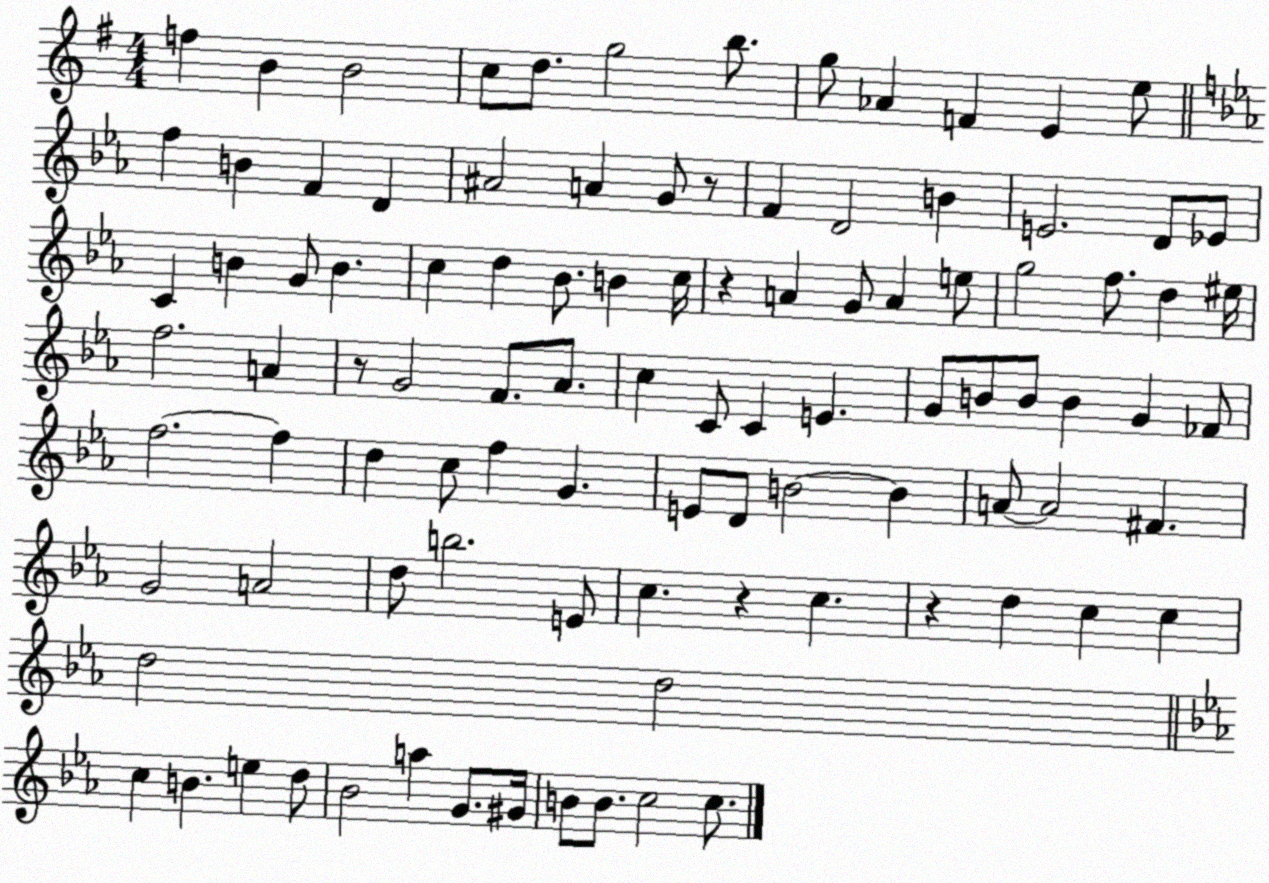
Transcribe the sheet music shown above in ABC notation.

X:1
T:
M:4/4
L:1/8
K:G
=f2 B2 B4 | c d3/2 g4 b3/2 | g _A2 =F2 E2 e ||
K:Cm
f2 =B2 F2 D2 | ^A4 =A2 G z | F2 D4 =B2 | =E6 D _E |
C2 =B2 G =B3 | c2 d2 B3/2 =B2 c/2 | z2 =A2 G =A2 =e | g4 f3/2 d2 ^e/2 |
f6 =A2 | z G4 F3/2 A3/2 | c2 C C2 =E3 | G =B =B =B2 G2 _F |
f6- f2 | d2 c f2 G3 | =E D =B4- =B2 | =A- =A4 ^F3 |
G4 =A4 | d =b6 =E | c3 z2 c3 | z2 d2 c2 c2 |
d4 d4 ||
K:Cm
c2 =B3 =e2 d | B4 =a2 G3/2 ^G/2 | =B =B3/2 c4 c3/2 |]